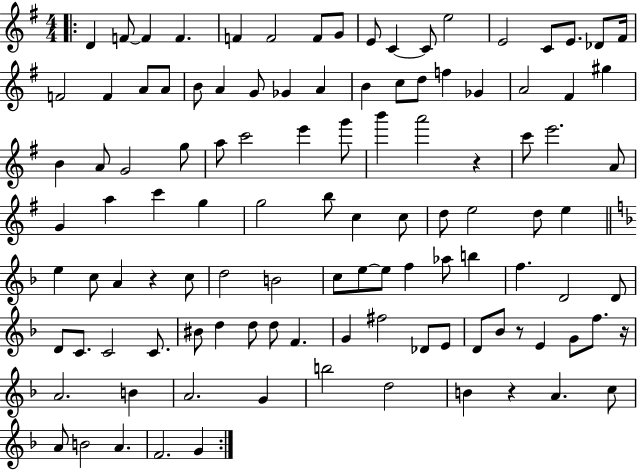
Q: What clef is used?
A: treble